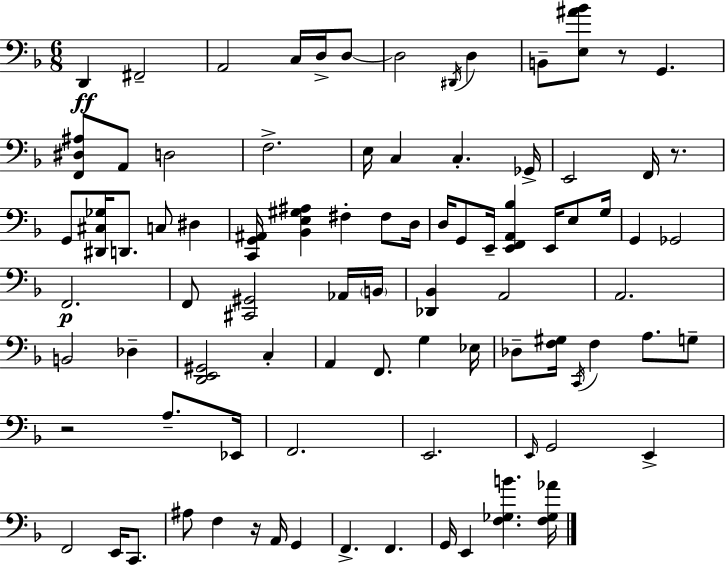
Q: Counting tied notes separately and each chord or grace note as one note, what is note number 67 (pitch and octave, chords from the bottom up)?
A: E2